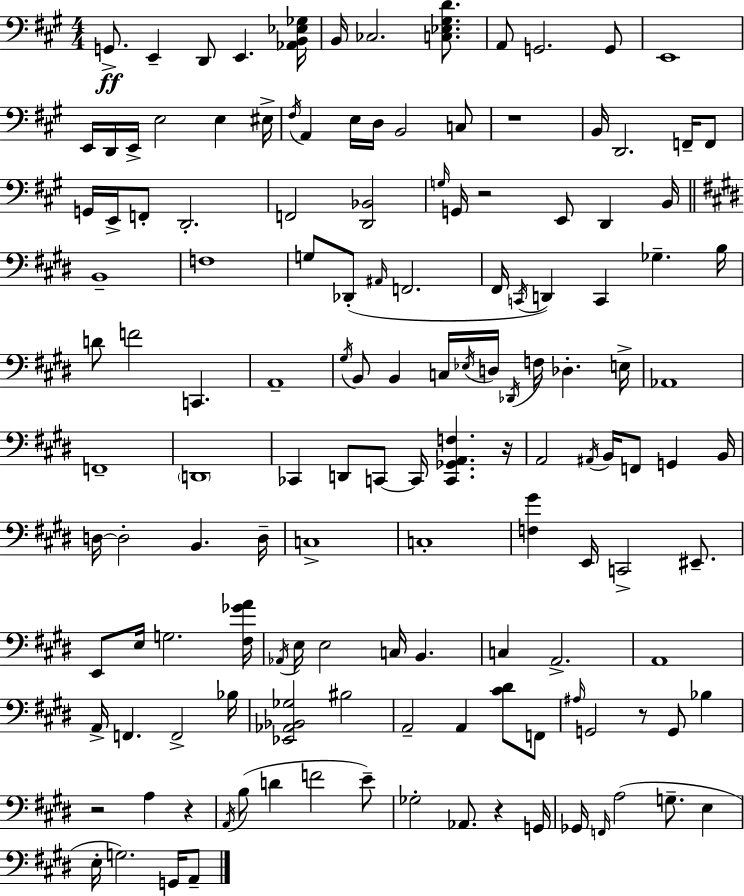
{
  \clef bass
  \numericTimeSignature
  \time 4/4
  \key a \major
  g,8.->\ff e,4-- d,8 e,4. <aes, b, ees ges>16 | b,16 ces2. <c ees gis d'>8. | a,8 g,2. g,8 | e,1 | \break e,16 d,16 e,16-> e2 e4 eis16-> | \acciaccatura { fis16 } a,4 e16 d16 b,2 c8 | r1 | b,16 d,2. f,16-- f,8 | \break g,16 e,16-> f,8-. d,2.-. | f,2 <d, bes,>2 | \grace { g16 } g,16 r2 e,8 d,4 b,16 | \bar "||" \break \key e \major b,1-- | f1 | g8 des,8-.( \grace { ais,16 } f,2. | fis,16 \acciaccatura { c,16 } d,4) c,4 ges4.-- b16 | \break d'8 f'2 c,4. | a,1-- | \acciaccatura { gis16 } b,8 b,4 c16 \acciaccatura { ees16 } d16 \acciaccatura { des,16 } f16 des4.-. e16-> | aes,1 | \break f,1-- | \parenthesize d,1 | ces,4 d,8 c,8~ c,16 <c, ges, a, f>4. r16 | a,2 \acciaccatura { ais,16 } b,16 f,8 g,4 b,16 | \break d16~ d2-. b,4. d16-- | c1-> | c1-. | <f gis'>4 e,16 c,2-> eis,8.-- | \break e,8 e16 g2. <fis ges' a'>16 | \acciaccatura { aes,16 } e16 e2 c16 b,4. | c4 a,2.-> | a,1 | \break a,16-> f,4. f,2-> bes16 | <ees, aes, bes, ges>2 bis2 | a,2-- a,4 <cis' dis'>8 f,8 | \grace { ais16 } g,2 r8 g,8 bes4 | \break r2 a4 r4 | \acciaccatura { a,16 }( b8 d'4 f'2 e'8--) | ges2-. aes,8. r4 g,16 | ges,16 \grace { f,16 }( a2 g8.-- e4 | \break e16-. g2.) g,16 a,8-- | \bar "|."
}